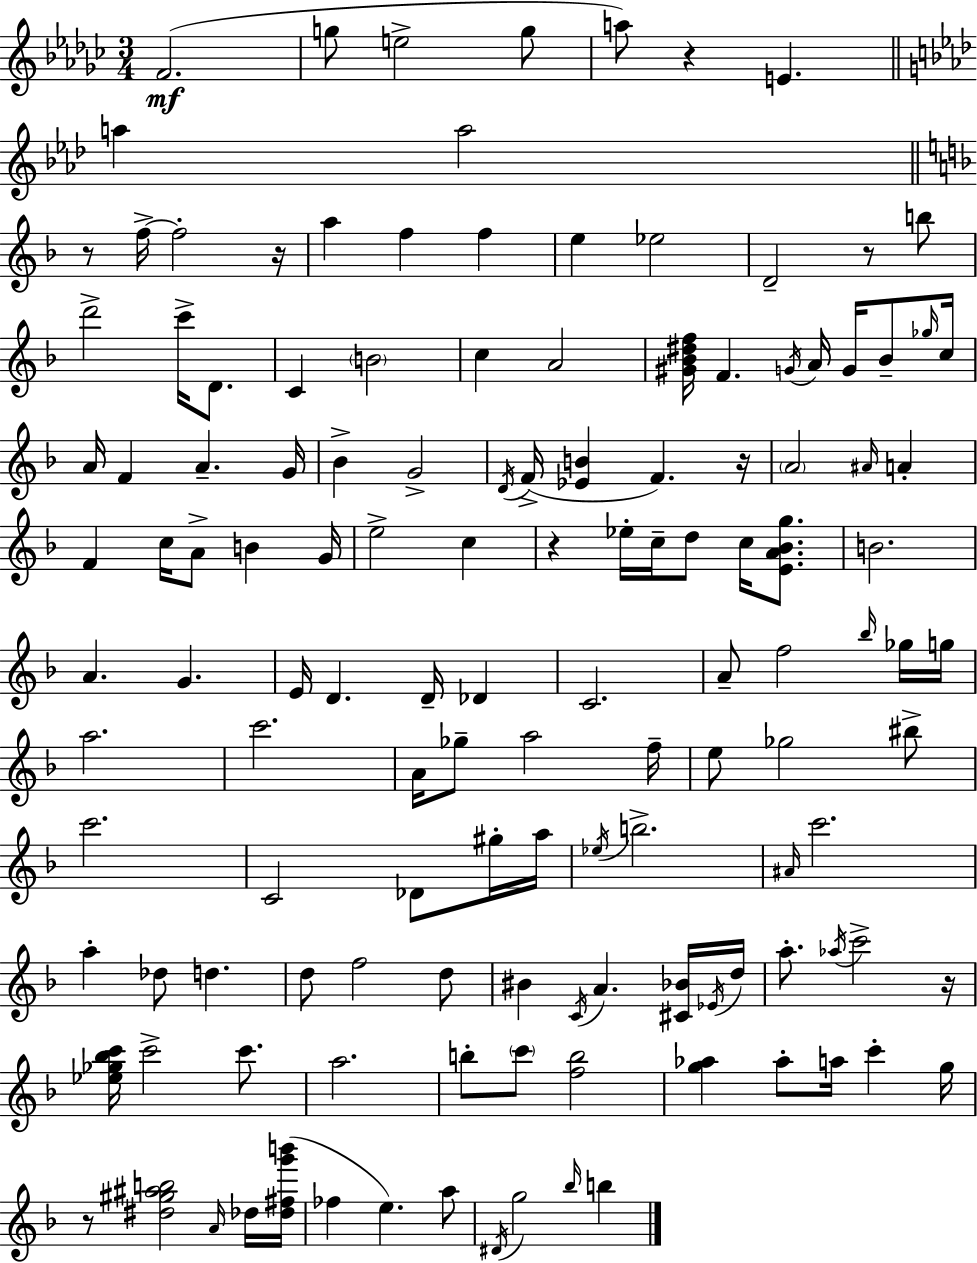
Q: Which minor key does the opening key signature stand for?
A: Eb minor